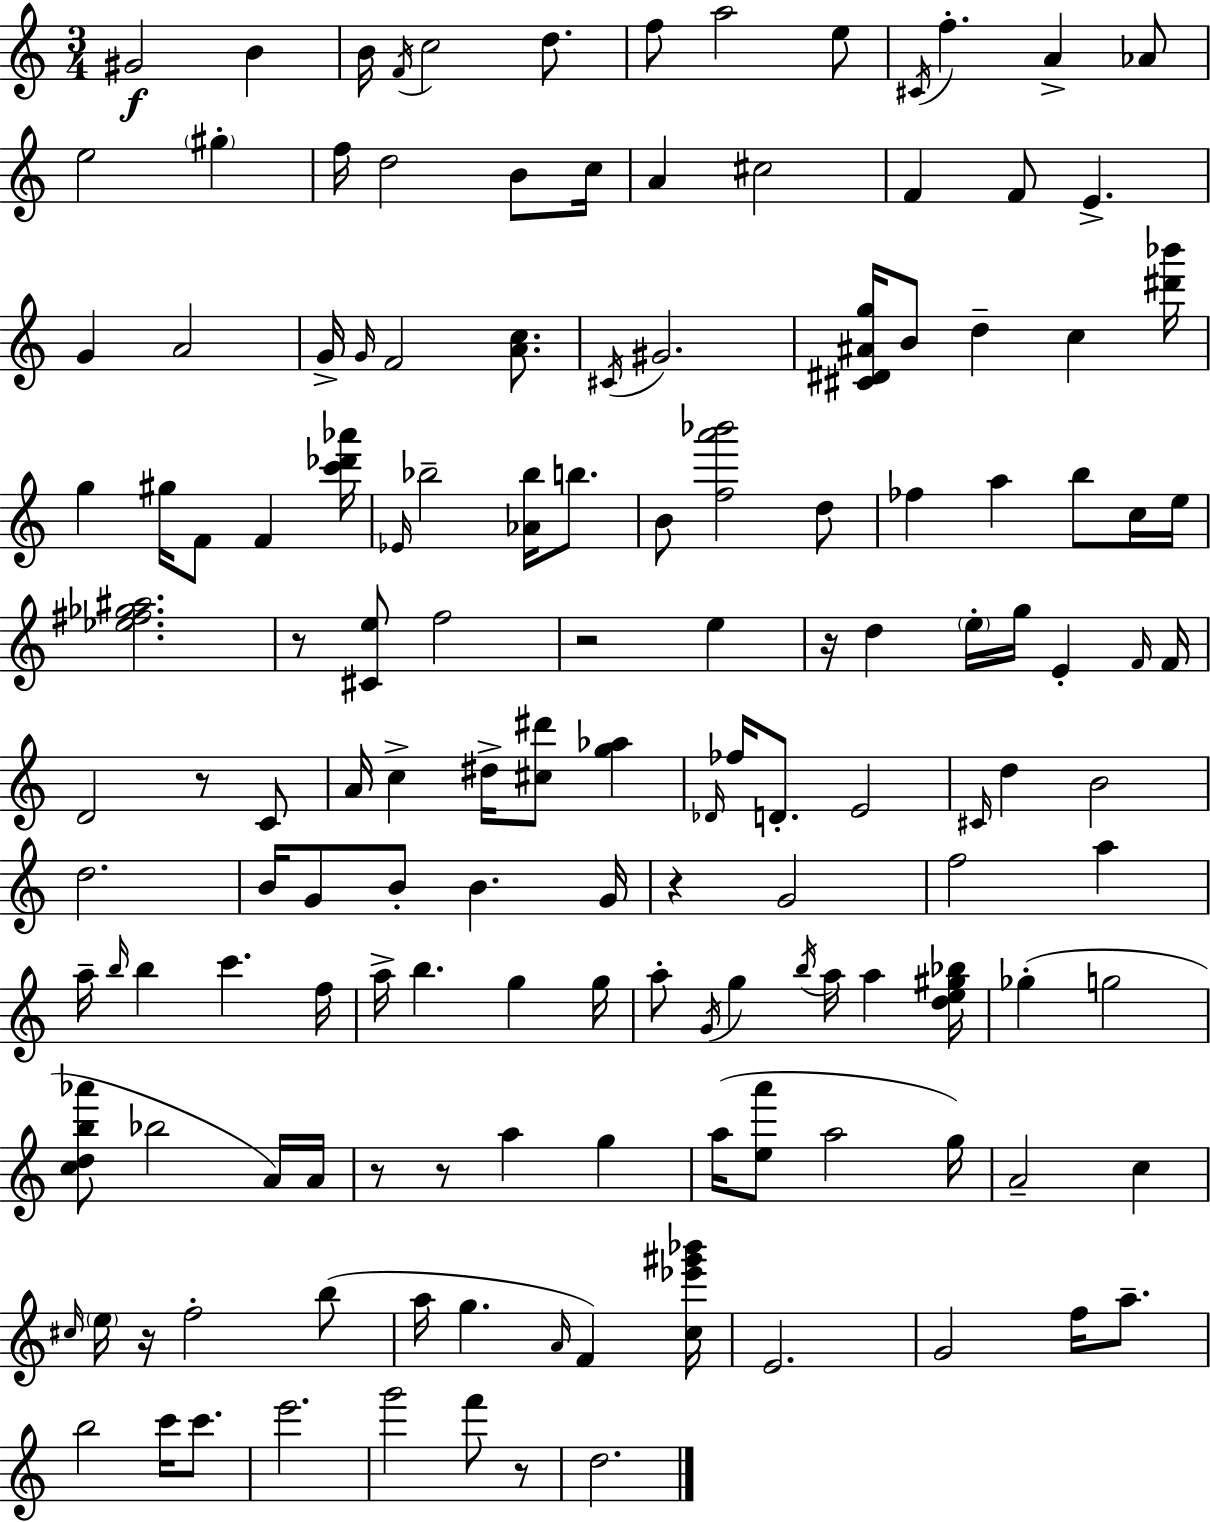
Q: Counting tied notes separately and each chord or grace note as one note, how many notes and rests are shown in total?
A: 146